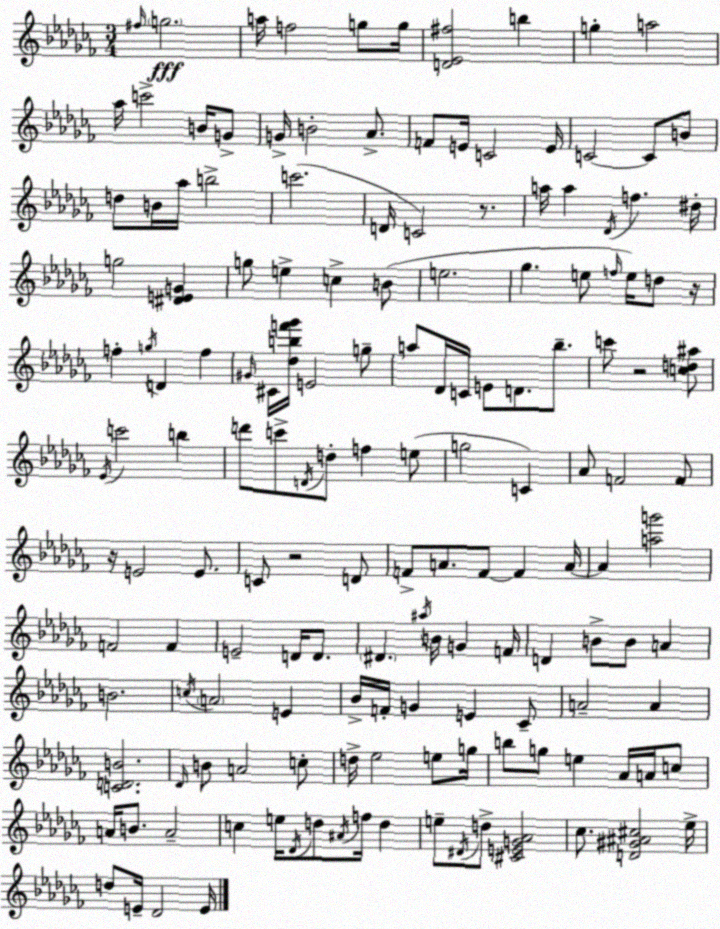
X:1
T:
M:3/4
L:1/8
K:Abm
{^f/2} !fff!=g6 | =a/2 =f4 =g =g/2 | [=DE^f]4 =b2 | .=g2 =a4 |
a/2 !accent!=c'4 =B/2 !accent!=G | !accent!=G/2 .=B4 !accent!A3/2 | =F =E/2 =C4 =E/2 | =C4- =C =B |
=d =B/2 a/2 !accent!=b4 | (=c'6 | =D/2 =C4) z3/2 | =a/2 =a2 {/D/2} =f3 .^d/2 |
=g4 [^D=E=G]2 | =g !accent!=e2 !accent!=c2 (=B | =e6 | g3 =e {=f/2} =e/2) =d z/2 |
.=f2 {/=g/2} =D2 =f2 | {^G/2} ^C/2 [d=b=f'_g']/2 =E4 !tenuto!=g | =a D/2 =C/2 =E =D3/2 !tenuto!b3/2 | =c' z4 [=c=d^a] |
{/E/2} =c'4 =b2 | =d' !accent!=c' {/=D/2} .=d =f2 (=e | =g4 =C2) | A =F4 =F |
z/2 =E4 =E3/2 | =C z4 =D | !accent!=F =A3/2 =F- =F2 =A/2- | =A2 [=a=g']4 |
=F4 =F2 | !tenuto!=E4 =D/2 =D3/2 | ^D3 {/^a/2} =B/2 =G2 =F/2 | =D2 !accent!=B =B =A2 |
=B6 | {/=c/2} =A4 =E2 | !accent!B/2 .=F/2 =G2 =E2 !tenuto!C | !tenuto!=A4 =A2 |
[=C=D=B]6 | {D/2} =B =A4 .=c | !accent!=d/2 e4 =e =g/2 | =b =g =e2 A/2 =A/2 =c |
=A/2 =B3/2 !tenuto!=A4 | =c2 =e/2 {/D/2} =d {/^A/2} =f/2 =d2 | !tenuto!=e {/^D/2} !accent!=d [^C=E=GA]4 | c3/2 [=D^G^A^c]4 !accent!e/2 |
=d !tenuto!=E/2 _D4 =E/2 |]